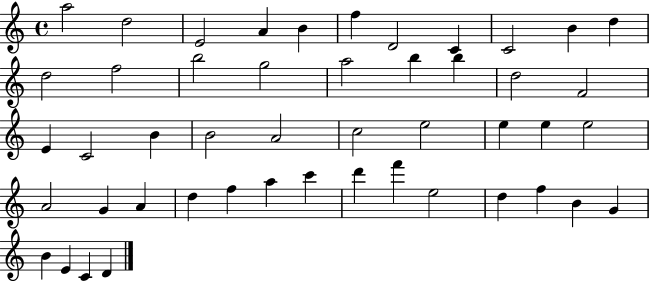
A5/h D5/h E4/h A4/q B4/q F5/q D4/h C4/q C4/h B4/q D5/q D5/h F5/h B5/h G5/h A5/h B5/q B5/q D5/h F4/h E4/q C4/h B4/q B4/h A4/h C5/h E5/h E5/q E5/q E5/h A4/h G4/q A4/q D5/q F5/q A5/q C6/q D6/q F6/q E5/h D5/q F5/q B4/q G4/q B4/q E4/q C4/q D4/q